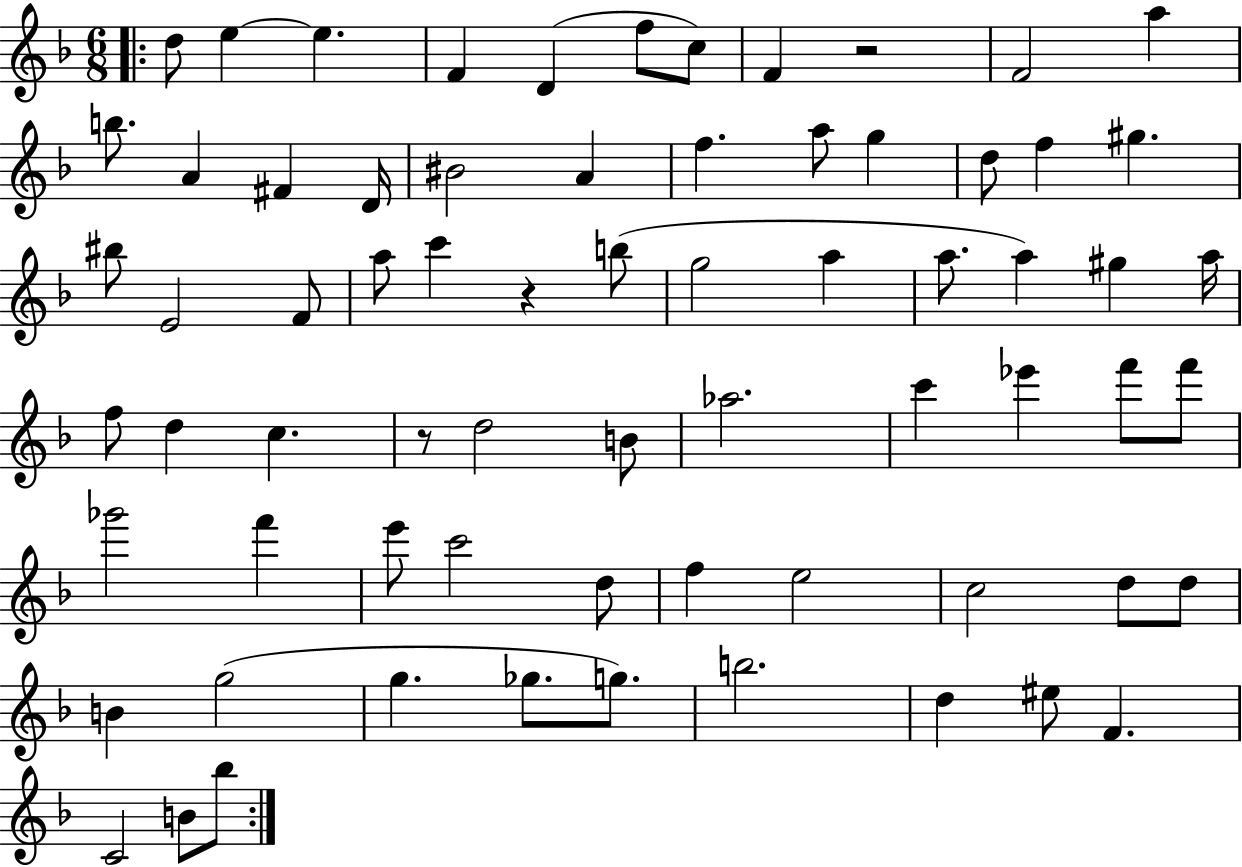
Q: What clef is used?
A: treble